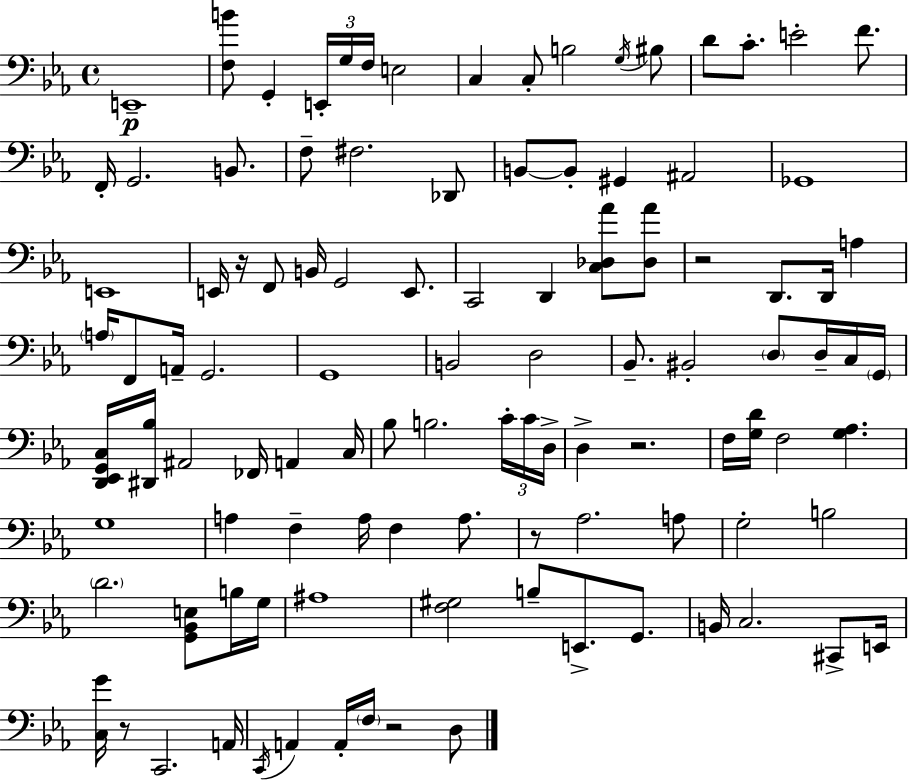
E2/w [F3,B4]/e G2/q 3(E2/s G3/s F3/s) E3/h C3/q C3/e B3/h {G3/s} B#3/e D4/e C4/e. E4/h F4/e. F2/s G2/h. B2/e. F3/e F#3/h. Db2/e B2/e B2/e G#2/q A#2/h Gb2/w E2/w E2/s R/s F2/e B2/s G2/h E2/e. C2/h D2/q [C3,Db3,Ab4]/e [Db3,Ab4]/e R/h D2/e. D2/s A3/q A3/s F2/e A2/s G2/h. G2/w B2/h D3/h Bb2/e. B#2/h D3/e D3/s C3/s G2/s [D2,Eb2,G2,C3]/s [D#2,Bb3]/s A#2/h Fb2/s A2/q C3/s Bb3/e B3/h. 3(C4/s C4/s D3/s) D3/q R/h. F3/s [G3,D4]/s F3/h [G3,Ab3]/q. G3/w A3/q F3/q A3/s F3/q A3/e. R/e Ab3/h. A3/e G3/h B3/h D4/h. [G2,Bb2,E3]/e B3/s G3/s A#3/w [F3,G#3]/h B3/e E2/e. G2/e. B2/s C3/h. C#2/e E2/s [C3,G4]/s R/e C2/h. A2/s {C2/s} A2/q A2/s F3/s R/h D3/e